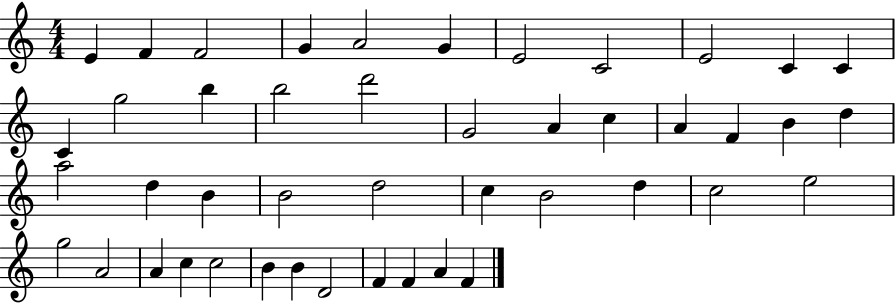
X:1
T:
M:4/4
L:1/8
K:C
E2 F2 F4 | G2 A4 G2 | E4 C4 | E4 C2 C2 |
C2 g4 b2 | b4 d'4 | G4 A2 c2 | A2 F2 B2 d2 |
a4 d2 B2 | B4 d4 | c2 B4 d2 | c4 e4 |
g4 A4 | A2 c2 c4 | B2 B2 D4 | F2 F2 A2 F2 |]